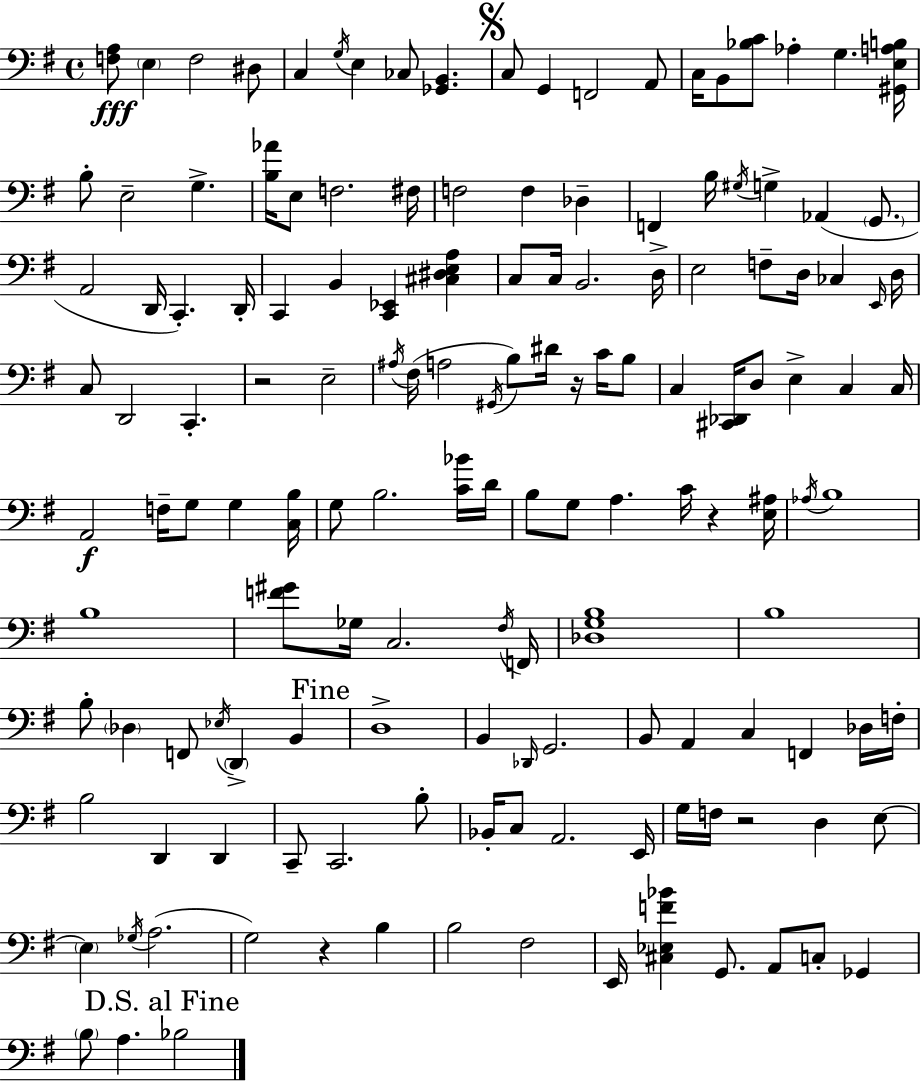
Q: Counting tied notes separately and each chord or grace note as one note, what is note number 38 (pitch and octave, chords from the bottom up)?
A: C2